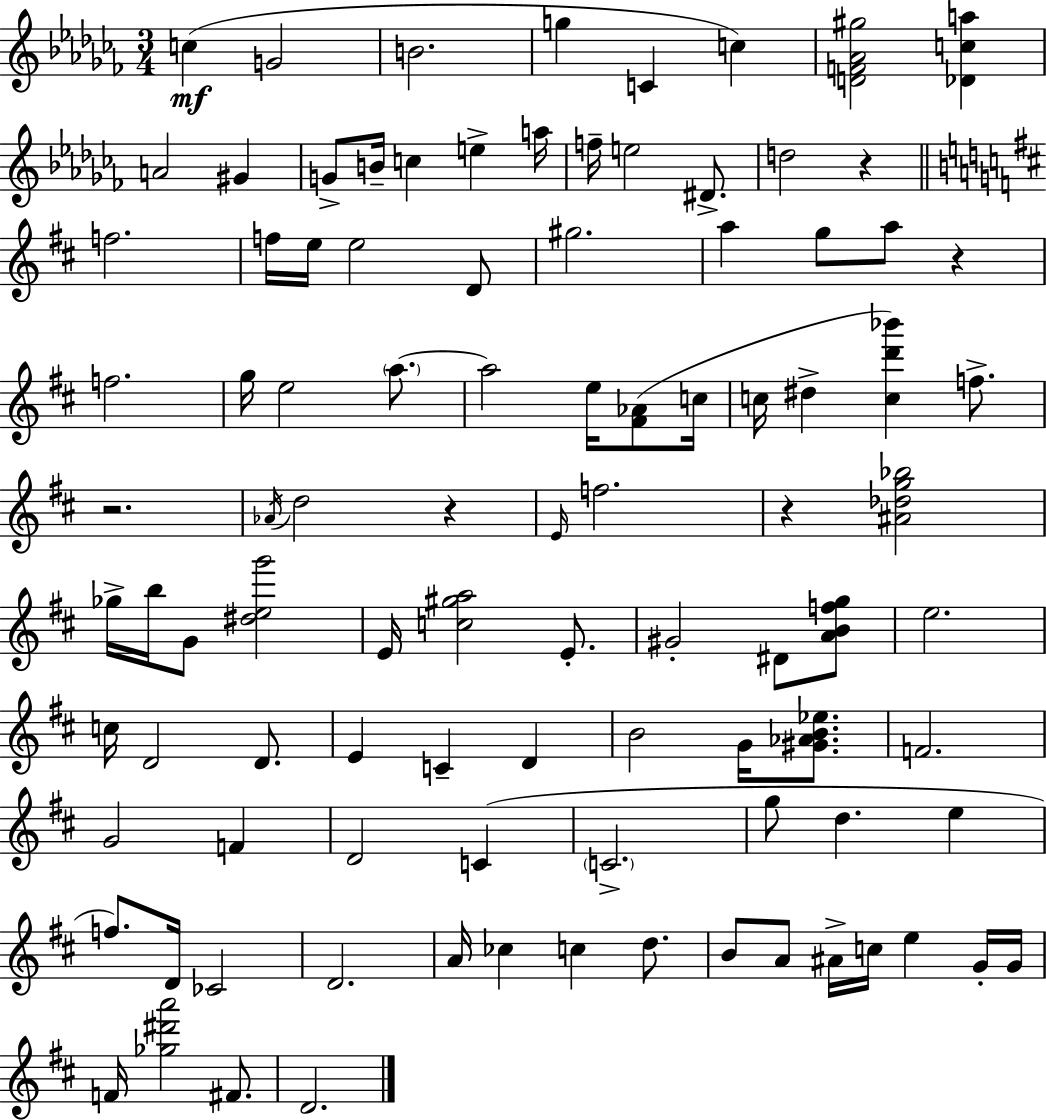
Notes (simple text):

C5/q G4/h B4/h. G5/q C4/q C5/q [D4,F4,Ab4,G#5]/h [Db4,C5,A5]/q A4/h G#4/q G4/e B4/s C5/q E5/q A5/s F5/s E5/h D#4/e. D5/h R/q F5/h. F5/s E5/s E5/h D4/e G#5/h. A5/q G5/e A5/e R/q F5/h. G5/s E5/h A5/e. A5/h E5/s [F#4,Ab4]/e C5/s C5/s D#5/q [C5,D6,Bb6]/q F5/e. R/h. {Ab4/s} D5/h R/q {E4/s} F5/h. R/q [A#4,Db5,G5,Bb5]/h Gb5/s B5/s G4/e [D#5,E5,G6]/h E4/s [C5,G#5,A5]/h E4/e. G#4/h D#4/e [A4,B4,F5,G5]/e E5/h. C5/s D4/h D4/e. E4/q C4/q D4/q B4/h G4/s [G#4,Ab4,B4,Eb5]/e. F4/h. G4/h F4/q D4/h C4/q C4/h. G5/e D5/q. E5/q F5/e. D4/s Cb4/h D4/h. A4/s Cb5/q C5/q D5/e. B4/e A4/e A#4/s C5/s E5/q G4/s G4/s F4/s [Gb5,D#6,A6]/h F#4/e. D4/h.